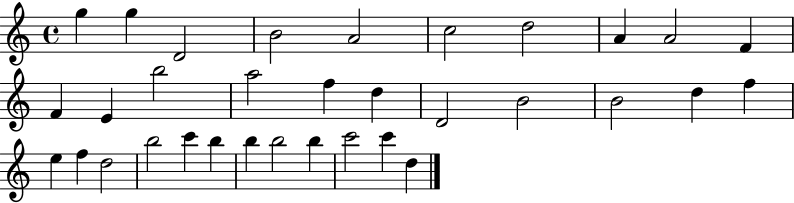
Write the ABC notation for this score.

X:1
T:
M:C
L:1/8
K:C
g2 g2 D4 | B4 A4 | c4 d4 | A2 A4 F2 |
F2 E2 b4 | a4 f2 d2 | D4 B4 | B4 d2 f2 |
e2 f2 d4 | b4 c'2 b2 | b2 b4 b2 | c'4 c'2 d2 |]